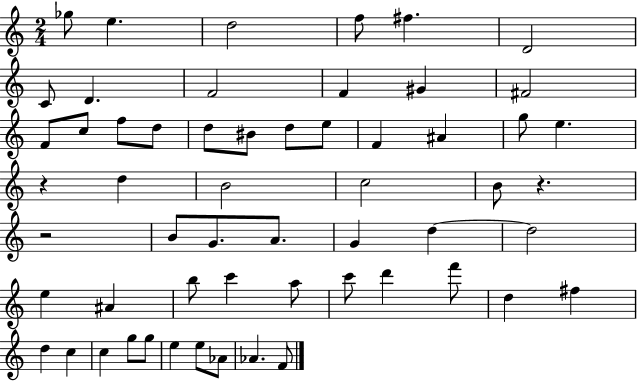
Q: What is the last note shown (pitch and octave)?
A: F4